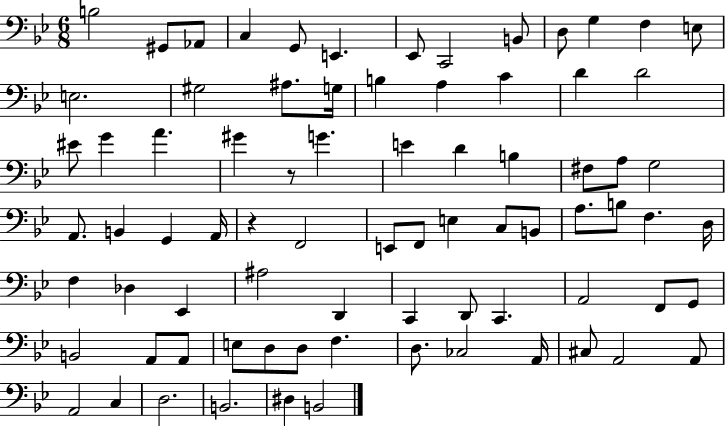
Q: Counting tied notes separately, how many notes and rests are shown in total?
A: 79